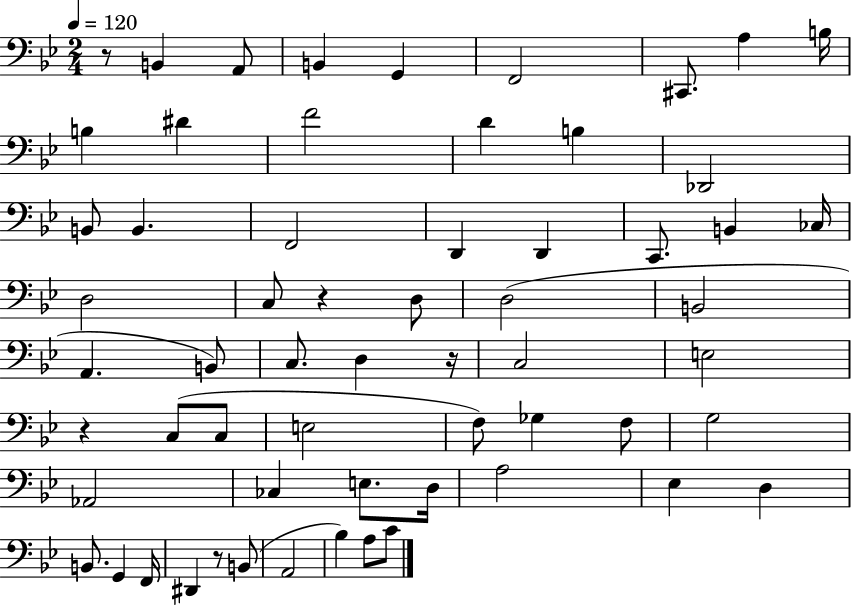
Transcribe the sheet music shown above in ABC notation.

X:1
T:
M:2/4
L:1/8
Q:1/4=120
K:Bb clef=bass
z =B,,2 A,, | =B,,2 G,,2 | F,,4 | ^C,,3/2 A,2 =B,/2 |
=B,2 ^D2 | F4 | D2 =B,2 | _D,,4 |
=B,, =B,,3 | F,,4 | D,,2 D,,2 | C,,3/2 =B,,2 _C,/2 |
D,4 | C, z2 D, | (D,4 | =B,,4 |
A,,3 =B,,) | C,3/2 D,2 z/2 | C,4 | =E,4 |
z2 (C, C, | =E,4 | F,) _G,2 F, | G,4 |
_A,,4 | _C,2 =E,3/2 D,/2 | A,4 | E,2 D,2 |
=B,,3/2 G,,2 F,,/2 | ^D,,2 z (=B,, | A,,4 | B,2) A, C |]